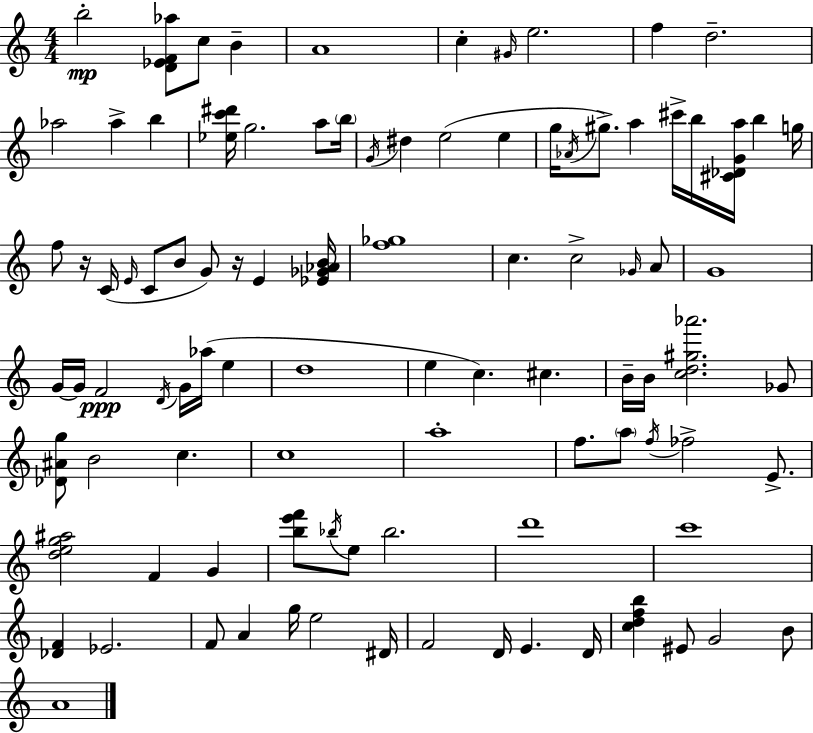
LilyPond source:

{
  \clef treble
  \numericTimeSignature
  \time 4/4
  \key c \major
  b''2-.\mp <d' ees' f' aes''>8 c''8 b'4-- | a'1 | c''4-. \grace { gis'16 } e''2. | f''4 d''2.-- | \break aes''2 aes''4-> b''4 | <ees'' c''' dis'''>16 g''2. a''8 \parenthesize b''16 | \acciaccatura { g'16 } dis''4 e''2( e''4 | g''16 \acciaccatura { aes'16 } gis''8.->) a''4 cis'''16-> b''16 <cis' des' g' a''>16 b''4 g''16 | \break f''8 r16 c'16( \grace { e'16 } c'8 b'8 g'8) r16 e'4 <ees' ges' aes' b'>16 | <f'' ges''>1 | c''4. c''2-> \grace { ges'16 } a'8 | g'1 | \break g'16~ g'16 f'2\ppp \acciaccatura { d'16 } g'16 aes''16( e''4 | d''1 | e''4 c''4.) cis''4. | b'16-- b'16 <c'' d'' gis'' aes'''>2. ges'8 | \break <des' ais' g''>8 b'2 c''4. | c''1 | a''1-. | f''8. \parenthesize a''8 \acciaccatura { f''16 } fes''2-> e'8.-> | \break <d'' e'' g'' ais''>2 f'4 g'4 | <b'' e''' f'''>8 \acciaccatura { bes''16 } e''8 bes''2. | d'''1 | c'''1 | \break <des' f'>4 ees'2. | f'8 a'4 g''16 e''2 dis'16 | f'2 d'16 e'4. d'16 | <c'' d'' f'' b''>4 eis'8 g'2 b'8 | \break a'1 | \bar "|."
}